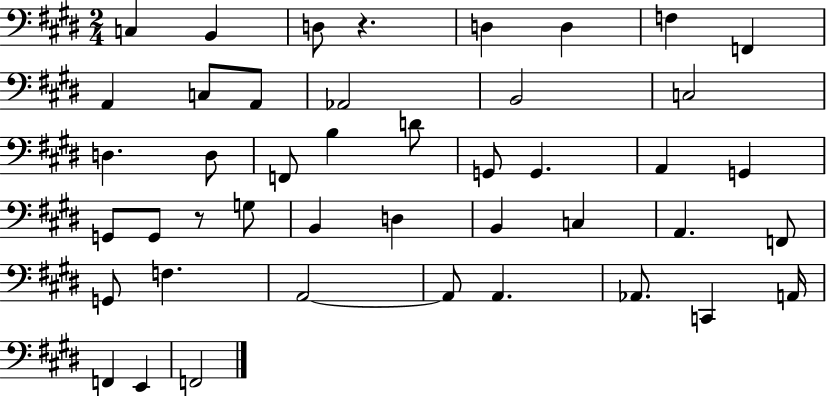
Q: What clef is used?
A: bass